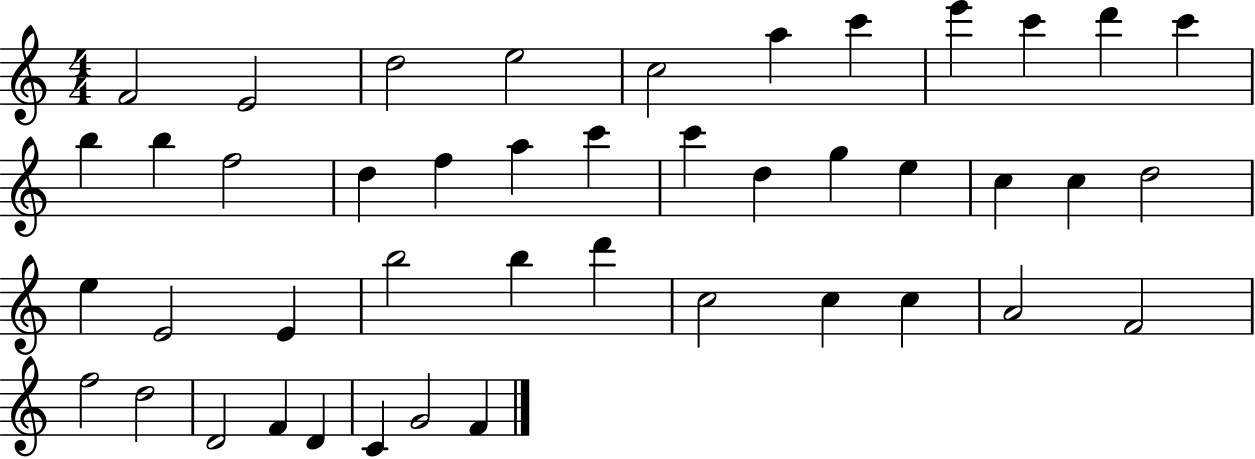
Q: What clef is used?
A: treble